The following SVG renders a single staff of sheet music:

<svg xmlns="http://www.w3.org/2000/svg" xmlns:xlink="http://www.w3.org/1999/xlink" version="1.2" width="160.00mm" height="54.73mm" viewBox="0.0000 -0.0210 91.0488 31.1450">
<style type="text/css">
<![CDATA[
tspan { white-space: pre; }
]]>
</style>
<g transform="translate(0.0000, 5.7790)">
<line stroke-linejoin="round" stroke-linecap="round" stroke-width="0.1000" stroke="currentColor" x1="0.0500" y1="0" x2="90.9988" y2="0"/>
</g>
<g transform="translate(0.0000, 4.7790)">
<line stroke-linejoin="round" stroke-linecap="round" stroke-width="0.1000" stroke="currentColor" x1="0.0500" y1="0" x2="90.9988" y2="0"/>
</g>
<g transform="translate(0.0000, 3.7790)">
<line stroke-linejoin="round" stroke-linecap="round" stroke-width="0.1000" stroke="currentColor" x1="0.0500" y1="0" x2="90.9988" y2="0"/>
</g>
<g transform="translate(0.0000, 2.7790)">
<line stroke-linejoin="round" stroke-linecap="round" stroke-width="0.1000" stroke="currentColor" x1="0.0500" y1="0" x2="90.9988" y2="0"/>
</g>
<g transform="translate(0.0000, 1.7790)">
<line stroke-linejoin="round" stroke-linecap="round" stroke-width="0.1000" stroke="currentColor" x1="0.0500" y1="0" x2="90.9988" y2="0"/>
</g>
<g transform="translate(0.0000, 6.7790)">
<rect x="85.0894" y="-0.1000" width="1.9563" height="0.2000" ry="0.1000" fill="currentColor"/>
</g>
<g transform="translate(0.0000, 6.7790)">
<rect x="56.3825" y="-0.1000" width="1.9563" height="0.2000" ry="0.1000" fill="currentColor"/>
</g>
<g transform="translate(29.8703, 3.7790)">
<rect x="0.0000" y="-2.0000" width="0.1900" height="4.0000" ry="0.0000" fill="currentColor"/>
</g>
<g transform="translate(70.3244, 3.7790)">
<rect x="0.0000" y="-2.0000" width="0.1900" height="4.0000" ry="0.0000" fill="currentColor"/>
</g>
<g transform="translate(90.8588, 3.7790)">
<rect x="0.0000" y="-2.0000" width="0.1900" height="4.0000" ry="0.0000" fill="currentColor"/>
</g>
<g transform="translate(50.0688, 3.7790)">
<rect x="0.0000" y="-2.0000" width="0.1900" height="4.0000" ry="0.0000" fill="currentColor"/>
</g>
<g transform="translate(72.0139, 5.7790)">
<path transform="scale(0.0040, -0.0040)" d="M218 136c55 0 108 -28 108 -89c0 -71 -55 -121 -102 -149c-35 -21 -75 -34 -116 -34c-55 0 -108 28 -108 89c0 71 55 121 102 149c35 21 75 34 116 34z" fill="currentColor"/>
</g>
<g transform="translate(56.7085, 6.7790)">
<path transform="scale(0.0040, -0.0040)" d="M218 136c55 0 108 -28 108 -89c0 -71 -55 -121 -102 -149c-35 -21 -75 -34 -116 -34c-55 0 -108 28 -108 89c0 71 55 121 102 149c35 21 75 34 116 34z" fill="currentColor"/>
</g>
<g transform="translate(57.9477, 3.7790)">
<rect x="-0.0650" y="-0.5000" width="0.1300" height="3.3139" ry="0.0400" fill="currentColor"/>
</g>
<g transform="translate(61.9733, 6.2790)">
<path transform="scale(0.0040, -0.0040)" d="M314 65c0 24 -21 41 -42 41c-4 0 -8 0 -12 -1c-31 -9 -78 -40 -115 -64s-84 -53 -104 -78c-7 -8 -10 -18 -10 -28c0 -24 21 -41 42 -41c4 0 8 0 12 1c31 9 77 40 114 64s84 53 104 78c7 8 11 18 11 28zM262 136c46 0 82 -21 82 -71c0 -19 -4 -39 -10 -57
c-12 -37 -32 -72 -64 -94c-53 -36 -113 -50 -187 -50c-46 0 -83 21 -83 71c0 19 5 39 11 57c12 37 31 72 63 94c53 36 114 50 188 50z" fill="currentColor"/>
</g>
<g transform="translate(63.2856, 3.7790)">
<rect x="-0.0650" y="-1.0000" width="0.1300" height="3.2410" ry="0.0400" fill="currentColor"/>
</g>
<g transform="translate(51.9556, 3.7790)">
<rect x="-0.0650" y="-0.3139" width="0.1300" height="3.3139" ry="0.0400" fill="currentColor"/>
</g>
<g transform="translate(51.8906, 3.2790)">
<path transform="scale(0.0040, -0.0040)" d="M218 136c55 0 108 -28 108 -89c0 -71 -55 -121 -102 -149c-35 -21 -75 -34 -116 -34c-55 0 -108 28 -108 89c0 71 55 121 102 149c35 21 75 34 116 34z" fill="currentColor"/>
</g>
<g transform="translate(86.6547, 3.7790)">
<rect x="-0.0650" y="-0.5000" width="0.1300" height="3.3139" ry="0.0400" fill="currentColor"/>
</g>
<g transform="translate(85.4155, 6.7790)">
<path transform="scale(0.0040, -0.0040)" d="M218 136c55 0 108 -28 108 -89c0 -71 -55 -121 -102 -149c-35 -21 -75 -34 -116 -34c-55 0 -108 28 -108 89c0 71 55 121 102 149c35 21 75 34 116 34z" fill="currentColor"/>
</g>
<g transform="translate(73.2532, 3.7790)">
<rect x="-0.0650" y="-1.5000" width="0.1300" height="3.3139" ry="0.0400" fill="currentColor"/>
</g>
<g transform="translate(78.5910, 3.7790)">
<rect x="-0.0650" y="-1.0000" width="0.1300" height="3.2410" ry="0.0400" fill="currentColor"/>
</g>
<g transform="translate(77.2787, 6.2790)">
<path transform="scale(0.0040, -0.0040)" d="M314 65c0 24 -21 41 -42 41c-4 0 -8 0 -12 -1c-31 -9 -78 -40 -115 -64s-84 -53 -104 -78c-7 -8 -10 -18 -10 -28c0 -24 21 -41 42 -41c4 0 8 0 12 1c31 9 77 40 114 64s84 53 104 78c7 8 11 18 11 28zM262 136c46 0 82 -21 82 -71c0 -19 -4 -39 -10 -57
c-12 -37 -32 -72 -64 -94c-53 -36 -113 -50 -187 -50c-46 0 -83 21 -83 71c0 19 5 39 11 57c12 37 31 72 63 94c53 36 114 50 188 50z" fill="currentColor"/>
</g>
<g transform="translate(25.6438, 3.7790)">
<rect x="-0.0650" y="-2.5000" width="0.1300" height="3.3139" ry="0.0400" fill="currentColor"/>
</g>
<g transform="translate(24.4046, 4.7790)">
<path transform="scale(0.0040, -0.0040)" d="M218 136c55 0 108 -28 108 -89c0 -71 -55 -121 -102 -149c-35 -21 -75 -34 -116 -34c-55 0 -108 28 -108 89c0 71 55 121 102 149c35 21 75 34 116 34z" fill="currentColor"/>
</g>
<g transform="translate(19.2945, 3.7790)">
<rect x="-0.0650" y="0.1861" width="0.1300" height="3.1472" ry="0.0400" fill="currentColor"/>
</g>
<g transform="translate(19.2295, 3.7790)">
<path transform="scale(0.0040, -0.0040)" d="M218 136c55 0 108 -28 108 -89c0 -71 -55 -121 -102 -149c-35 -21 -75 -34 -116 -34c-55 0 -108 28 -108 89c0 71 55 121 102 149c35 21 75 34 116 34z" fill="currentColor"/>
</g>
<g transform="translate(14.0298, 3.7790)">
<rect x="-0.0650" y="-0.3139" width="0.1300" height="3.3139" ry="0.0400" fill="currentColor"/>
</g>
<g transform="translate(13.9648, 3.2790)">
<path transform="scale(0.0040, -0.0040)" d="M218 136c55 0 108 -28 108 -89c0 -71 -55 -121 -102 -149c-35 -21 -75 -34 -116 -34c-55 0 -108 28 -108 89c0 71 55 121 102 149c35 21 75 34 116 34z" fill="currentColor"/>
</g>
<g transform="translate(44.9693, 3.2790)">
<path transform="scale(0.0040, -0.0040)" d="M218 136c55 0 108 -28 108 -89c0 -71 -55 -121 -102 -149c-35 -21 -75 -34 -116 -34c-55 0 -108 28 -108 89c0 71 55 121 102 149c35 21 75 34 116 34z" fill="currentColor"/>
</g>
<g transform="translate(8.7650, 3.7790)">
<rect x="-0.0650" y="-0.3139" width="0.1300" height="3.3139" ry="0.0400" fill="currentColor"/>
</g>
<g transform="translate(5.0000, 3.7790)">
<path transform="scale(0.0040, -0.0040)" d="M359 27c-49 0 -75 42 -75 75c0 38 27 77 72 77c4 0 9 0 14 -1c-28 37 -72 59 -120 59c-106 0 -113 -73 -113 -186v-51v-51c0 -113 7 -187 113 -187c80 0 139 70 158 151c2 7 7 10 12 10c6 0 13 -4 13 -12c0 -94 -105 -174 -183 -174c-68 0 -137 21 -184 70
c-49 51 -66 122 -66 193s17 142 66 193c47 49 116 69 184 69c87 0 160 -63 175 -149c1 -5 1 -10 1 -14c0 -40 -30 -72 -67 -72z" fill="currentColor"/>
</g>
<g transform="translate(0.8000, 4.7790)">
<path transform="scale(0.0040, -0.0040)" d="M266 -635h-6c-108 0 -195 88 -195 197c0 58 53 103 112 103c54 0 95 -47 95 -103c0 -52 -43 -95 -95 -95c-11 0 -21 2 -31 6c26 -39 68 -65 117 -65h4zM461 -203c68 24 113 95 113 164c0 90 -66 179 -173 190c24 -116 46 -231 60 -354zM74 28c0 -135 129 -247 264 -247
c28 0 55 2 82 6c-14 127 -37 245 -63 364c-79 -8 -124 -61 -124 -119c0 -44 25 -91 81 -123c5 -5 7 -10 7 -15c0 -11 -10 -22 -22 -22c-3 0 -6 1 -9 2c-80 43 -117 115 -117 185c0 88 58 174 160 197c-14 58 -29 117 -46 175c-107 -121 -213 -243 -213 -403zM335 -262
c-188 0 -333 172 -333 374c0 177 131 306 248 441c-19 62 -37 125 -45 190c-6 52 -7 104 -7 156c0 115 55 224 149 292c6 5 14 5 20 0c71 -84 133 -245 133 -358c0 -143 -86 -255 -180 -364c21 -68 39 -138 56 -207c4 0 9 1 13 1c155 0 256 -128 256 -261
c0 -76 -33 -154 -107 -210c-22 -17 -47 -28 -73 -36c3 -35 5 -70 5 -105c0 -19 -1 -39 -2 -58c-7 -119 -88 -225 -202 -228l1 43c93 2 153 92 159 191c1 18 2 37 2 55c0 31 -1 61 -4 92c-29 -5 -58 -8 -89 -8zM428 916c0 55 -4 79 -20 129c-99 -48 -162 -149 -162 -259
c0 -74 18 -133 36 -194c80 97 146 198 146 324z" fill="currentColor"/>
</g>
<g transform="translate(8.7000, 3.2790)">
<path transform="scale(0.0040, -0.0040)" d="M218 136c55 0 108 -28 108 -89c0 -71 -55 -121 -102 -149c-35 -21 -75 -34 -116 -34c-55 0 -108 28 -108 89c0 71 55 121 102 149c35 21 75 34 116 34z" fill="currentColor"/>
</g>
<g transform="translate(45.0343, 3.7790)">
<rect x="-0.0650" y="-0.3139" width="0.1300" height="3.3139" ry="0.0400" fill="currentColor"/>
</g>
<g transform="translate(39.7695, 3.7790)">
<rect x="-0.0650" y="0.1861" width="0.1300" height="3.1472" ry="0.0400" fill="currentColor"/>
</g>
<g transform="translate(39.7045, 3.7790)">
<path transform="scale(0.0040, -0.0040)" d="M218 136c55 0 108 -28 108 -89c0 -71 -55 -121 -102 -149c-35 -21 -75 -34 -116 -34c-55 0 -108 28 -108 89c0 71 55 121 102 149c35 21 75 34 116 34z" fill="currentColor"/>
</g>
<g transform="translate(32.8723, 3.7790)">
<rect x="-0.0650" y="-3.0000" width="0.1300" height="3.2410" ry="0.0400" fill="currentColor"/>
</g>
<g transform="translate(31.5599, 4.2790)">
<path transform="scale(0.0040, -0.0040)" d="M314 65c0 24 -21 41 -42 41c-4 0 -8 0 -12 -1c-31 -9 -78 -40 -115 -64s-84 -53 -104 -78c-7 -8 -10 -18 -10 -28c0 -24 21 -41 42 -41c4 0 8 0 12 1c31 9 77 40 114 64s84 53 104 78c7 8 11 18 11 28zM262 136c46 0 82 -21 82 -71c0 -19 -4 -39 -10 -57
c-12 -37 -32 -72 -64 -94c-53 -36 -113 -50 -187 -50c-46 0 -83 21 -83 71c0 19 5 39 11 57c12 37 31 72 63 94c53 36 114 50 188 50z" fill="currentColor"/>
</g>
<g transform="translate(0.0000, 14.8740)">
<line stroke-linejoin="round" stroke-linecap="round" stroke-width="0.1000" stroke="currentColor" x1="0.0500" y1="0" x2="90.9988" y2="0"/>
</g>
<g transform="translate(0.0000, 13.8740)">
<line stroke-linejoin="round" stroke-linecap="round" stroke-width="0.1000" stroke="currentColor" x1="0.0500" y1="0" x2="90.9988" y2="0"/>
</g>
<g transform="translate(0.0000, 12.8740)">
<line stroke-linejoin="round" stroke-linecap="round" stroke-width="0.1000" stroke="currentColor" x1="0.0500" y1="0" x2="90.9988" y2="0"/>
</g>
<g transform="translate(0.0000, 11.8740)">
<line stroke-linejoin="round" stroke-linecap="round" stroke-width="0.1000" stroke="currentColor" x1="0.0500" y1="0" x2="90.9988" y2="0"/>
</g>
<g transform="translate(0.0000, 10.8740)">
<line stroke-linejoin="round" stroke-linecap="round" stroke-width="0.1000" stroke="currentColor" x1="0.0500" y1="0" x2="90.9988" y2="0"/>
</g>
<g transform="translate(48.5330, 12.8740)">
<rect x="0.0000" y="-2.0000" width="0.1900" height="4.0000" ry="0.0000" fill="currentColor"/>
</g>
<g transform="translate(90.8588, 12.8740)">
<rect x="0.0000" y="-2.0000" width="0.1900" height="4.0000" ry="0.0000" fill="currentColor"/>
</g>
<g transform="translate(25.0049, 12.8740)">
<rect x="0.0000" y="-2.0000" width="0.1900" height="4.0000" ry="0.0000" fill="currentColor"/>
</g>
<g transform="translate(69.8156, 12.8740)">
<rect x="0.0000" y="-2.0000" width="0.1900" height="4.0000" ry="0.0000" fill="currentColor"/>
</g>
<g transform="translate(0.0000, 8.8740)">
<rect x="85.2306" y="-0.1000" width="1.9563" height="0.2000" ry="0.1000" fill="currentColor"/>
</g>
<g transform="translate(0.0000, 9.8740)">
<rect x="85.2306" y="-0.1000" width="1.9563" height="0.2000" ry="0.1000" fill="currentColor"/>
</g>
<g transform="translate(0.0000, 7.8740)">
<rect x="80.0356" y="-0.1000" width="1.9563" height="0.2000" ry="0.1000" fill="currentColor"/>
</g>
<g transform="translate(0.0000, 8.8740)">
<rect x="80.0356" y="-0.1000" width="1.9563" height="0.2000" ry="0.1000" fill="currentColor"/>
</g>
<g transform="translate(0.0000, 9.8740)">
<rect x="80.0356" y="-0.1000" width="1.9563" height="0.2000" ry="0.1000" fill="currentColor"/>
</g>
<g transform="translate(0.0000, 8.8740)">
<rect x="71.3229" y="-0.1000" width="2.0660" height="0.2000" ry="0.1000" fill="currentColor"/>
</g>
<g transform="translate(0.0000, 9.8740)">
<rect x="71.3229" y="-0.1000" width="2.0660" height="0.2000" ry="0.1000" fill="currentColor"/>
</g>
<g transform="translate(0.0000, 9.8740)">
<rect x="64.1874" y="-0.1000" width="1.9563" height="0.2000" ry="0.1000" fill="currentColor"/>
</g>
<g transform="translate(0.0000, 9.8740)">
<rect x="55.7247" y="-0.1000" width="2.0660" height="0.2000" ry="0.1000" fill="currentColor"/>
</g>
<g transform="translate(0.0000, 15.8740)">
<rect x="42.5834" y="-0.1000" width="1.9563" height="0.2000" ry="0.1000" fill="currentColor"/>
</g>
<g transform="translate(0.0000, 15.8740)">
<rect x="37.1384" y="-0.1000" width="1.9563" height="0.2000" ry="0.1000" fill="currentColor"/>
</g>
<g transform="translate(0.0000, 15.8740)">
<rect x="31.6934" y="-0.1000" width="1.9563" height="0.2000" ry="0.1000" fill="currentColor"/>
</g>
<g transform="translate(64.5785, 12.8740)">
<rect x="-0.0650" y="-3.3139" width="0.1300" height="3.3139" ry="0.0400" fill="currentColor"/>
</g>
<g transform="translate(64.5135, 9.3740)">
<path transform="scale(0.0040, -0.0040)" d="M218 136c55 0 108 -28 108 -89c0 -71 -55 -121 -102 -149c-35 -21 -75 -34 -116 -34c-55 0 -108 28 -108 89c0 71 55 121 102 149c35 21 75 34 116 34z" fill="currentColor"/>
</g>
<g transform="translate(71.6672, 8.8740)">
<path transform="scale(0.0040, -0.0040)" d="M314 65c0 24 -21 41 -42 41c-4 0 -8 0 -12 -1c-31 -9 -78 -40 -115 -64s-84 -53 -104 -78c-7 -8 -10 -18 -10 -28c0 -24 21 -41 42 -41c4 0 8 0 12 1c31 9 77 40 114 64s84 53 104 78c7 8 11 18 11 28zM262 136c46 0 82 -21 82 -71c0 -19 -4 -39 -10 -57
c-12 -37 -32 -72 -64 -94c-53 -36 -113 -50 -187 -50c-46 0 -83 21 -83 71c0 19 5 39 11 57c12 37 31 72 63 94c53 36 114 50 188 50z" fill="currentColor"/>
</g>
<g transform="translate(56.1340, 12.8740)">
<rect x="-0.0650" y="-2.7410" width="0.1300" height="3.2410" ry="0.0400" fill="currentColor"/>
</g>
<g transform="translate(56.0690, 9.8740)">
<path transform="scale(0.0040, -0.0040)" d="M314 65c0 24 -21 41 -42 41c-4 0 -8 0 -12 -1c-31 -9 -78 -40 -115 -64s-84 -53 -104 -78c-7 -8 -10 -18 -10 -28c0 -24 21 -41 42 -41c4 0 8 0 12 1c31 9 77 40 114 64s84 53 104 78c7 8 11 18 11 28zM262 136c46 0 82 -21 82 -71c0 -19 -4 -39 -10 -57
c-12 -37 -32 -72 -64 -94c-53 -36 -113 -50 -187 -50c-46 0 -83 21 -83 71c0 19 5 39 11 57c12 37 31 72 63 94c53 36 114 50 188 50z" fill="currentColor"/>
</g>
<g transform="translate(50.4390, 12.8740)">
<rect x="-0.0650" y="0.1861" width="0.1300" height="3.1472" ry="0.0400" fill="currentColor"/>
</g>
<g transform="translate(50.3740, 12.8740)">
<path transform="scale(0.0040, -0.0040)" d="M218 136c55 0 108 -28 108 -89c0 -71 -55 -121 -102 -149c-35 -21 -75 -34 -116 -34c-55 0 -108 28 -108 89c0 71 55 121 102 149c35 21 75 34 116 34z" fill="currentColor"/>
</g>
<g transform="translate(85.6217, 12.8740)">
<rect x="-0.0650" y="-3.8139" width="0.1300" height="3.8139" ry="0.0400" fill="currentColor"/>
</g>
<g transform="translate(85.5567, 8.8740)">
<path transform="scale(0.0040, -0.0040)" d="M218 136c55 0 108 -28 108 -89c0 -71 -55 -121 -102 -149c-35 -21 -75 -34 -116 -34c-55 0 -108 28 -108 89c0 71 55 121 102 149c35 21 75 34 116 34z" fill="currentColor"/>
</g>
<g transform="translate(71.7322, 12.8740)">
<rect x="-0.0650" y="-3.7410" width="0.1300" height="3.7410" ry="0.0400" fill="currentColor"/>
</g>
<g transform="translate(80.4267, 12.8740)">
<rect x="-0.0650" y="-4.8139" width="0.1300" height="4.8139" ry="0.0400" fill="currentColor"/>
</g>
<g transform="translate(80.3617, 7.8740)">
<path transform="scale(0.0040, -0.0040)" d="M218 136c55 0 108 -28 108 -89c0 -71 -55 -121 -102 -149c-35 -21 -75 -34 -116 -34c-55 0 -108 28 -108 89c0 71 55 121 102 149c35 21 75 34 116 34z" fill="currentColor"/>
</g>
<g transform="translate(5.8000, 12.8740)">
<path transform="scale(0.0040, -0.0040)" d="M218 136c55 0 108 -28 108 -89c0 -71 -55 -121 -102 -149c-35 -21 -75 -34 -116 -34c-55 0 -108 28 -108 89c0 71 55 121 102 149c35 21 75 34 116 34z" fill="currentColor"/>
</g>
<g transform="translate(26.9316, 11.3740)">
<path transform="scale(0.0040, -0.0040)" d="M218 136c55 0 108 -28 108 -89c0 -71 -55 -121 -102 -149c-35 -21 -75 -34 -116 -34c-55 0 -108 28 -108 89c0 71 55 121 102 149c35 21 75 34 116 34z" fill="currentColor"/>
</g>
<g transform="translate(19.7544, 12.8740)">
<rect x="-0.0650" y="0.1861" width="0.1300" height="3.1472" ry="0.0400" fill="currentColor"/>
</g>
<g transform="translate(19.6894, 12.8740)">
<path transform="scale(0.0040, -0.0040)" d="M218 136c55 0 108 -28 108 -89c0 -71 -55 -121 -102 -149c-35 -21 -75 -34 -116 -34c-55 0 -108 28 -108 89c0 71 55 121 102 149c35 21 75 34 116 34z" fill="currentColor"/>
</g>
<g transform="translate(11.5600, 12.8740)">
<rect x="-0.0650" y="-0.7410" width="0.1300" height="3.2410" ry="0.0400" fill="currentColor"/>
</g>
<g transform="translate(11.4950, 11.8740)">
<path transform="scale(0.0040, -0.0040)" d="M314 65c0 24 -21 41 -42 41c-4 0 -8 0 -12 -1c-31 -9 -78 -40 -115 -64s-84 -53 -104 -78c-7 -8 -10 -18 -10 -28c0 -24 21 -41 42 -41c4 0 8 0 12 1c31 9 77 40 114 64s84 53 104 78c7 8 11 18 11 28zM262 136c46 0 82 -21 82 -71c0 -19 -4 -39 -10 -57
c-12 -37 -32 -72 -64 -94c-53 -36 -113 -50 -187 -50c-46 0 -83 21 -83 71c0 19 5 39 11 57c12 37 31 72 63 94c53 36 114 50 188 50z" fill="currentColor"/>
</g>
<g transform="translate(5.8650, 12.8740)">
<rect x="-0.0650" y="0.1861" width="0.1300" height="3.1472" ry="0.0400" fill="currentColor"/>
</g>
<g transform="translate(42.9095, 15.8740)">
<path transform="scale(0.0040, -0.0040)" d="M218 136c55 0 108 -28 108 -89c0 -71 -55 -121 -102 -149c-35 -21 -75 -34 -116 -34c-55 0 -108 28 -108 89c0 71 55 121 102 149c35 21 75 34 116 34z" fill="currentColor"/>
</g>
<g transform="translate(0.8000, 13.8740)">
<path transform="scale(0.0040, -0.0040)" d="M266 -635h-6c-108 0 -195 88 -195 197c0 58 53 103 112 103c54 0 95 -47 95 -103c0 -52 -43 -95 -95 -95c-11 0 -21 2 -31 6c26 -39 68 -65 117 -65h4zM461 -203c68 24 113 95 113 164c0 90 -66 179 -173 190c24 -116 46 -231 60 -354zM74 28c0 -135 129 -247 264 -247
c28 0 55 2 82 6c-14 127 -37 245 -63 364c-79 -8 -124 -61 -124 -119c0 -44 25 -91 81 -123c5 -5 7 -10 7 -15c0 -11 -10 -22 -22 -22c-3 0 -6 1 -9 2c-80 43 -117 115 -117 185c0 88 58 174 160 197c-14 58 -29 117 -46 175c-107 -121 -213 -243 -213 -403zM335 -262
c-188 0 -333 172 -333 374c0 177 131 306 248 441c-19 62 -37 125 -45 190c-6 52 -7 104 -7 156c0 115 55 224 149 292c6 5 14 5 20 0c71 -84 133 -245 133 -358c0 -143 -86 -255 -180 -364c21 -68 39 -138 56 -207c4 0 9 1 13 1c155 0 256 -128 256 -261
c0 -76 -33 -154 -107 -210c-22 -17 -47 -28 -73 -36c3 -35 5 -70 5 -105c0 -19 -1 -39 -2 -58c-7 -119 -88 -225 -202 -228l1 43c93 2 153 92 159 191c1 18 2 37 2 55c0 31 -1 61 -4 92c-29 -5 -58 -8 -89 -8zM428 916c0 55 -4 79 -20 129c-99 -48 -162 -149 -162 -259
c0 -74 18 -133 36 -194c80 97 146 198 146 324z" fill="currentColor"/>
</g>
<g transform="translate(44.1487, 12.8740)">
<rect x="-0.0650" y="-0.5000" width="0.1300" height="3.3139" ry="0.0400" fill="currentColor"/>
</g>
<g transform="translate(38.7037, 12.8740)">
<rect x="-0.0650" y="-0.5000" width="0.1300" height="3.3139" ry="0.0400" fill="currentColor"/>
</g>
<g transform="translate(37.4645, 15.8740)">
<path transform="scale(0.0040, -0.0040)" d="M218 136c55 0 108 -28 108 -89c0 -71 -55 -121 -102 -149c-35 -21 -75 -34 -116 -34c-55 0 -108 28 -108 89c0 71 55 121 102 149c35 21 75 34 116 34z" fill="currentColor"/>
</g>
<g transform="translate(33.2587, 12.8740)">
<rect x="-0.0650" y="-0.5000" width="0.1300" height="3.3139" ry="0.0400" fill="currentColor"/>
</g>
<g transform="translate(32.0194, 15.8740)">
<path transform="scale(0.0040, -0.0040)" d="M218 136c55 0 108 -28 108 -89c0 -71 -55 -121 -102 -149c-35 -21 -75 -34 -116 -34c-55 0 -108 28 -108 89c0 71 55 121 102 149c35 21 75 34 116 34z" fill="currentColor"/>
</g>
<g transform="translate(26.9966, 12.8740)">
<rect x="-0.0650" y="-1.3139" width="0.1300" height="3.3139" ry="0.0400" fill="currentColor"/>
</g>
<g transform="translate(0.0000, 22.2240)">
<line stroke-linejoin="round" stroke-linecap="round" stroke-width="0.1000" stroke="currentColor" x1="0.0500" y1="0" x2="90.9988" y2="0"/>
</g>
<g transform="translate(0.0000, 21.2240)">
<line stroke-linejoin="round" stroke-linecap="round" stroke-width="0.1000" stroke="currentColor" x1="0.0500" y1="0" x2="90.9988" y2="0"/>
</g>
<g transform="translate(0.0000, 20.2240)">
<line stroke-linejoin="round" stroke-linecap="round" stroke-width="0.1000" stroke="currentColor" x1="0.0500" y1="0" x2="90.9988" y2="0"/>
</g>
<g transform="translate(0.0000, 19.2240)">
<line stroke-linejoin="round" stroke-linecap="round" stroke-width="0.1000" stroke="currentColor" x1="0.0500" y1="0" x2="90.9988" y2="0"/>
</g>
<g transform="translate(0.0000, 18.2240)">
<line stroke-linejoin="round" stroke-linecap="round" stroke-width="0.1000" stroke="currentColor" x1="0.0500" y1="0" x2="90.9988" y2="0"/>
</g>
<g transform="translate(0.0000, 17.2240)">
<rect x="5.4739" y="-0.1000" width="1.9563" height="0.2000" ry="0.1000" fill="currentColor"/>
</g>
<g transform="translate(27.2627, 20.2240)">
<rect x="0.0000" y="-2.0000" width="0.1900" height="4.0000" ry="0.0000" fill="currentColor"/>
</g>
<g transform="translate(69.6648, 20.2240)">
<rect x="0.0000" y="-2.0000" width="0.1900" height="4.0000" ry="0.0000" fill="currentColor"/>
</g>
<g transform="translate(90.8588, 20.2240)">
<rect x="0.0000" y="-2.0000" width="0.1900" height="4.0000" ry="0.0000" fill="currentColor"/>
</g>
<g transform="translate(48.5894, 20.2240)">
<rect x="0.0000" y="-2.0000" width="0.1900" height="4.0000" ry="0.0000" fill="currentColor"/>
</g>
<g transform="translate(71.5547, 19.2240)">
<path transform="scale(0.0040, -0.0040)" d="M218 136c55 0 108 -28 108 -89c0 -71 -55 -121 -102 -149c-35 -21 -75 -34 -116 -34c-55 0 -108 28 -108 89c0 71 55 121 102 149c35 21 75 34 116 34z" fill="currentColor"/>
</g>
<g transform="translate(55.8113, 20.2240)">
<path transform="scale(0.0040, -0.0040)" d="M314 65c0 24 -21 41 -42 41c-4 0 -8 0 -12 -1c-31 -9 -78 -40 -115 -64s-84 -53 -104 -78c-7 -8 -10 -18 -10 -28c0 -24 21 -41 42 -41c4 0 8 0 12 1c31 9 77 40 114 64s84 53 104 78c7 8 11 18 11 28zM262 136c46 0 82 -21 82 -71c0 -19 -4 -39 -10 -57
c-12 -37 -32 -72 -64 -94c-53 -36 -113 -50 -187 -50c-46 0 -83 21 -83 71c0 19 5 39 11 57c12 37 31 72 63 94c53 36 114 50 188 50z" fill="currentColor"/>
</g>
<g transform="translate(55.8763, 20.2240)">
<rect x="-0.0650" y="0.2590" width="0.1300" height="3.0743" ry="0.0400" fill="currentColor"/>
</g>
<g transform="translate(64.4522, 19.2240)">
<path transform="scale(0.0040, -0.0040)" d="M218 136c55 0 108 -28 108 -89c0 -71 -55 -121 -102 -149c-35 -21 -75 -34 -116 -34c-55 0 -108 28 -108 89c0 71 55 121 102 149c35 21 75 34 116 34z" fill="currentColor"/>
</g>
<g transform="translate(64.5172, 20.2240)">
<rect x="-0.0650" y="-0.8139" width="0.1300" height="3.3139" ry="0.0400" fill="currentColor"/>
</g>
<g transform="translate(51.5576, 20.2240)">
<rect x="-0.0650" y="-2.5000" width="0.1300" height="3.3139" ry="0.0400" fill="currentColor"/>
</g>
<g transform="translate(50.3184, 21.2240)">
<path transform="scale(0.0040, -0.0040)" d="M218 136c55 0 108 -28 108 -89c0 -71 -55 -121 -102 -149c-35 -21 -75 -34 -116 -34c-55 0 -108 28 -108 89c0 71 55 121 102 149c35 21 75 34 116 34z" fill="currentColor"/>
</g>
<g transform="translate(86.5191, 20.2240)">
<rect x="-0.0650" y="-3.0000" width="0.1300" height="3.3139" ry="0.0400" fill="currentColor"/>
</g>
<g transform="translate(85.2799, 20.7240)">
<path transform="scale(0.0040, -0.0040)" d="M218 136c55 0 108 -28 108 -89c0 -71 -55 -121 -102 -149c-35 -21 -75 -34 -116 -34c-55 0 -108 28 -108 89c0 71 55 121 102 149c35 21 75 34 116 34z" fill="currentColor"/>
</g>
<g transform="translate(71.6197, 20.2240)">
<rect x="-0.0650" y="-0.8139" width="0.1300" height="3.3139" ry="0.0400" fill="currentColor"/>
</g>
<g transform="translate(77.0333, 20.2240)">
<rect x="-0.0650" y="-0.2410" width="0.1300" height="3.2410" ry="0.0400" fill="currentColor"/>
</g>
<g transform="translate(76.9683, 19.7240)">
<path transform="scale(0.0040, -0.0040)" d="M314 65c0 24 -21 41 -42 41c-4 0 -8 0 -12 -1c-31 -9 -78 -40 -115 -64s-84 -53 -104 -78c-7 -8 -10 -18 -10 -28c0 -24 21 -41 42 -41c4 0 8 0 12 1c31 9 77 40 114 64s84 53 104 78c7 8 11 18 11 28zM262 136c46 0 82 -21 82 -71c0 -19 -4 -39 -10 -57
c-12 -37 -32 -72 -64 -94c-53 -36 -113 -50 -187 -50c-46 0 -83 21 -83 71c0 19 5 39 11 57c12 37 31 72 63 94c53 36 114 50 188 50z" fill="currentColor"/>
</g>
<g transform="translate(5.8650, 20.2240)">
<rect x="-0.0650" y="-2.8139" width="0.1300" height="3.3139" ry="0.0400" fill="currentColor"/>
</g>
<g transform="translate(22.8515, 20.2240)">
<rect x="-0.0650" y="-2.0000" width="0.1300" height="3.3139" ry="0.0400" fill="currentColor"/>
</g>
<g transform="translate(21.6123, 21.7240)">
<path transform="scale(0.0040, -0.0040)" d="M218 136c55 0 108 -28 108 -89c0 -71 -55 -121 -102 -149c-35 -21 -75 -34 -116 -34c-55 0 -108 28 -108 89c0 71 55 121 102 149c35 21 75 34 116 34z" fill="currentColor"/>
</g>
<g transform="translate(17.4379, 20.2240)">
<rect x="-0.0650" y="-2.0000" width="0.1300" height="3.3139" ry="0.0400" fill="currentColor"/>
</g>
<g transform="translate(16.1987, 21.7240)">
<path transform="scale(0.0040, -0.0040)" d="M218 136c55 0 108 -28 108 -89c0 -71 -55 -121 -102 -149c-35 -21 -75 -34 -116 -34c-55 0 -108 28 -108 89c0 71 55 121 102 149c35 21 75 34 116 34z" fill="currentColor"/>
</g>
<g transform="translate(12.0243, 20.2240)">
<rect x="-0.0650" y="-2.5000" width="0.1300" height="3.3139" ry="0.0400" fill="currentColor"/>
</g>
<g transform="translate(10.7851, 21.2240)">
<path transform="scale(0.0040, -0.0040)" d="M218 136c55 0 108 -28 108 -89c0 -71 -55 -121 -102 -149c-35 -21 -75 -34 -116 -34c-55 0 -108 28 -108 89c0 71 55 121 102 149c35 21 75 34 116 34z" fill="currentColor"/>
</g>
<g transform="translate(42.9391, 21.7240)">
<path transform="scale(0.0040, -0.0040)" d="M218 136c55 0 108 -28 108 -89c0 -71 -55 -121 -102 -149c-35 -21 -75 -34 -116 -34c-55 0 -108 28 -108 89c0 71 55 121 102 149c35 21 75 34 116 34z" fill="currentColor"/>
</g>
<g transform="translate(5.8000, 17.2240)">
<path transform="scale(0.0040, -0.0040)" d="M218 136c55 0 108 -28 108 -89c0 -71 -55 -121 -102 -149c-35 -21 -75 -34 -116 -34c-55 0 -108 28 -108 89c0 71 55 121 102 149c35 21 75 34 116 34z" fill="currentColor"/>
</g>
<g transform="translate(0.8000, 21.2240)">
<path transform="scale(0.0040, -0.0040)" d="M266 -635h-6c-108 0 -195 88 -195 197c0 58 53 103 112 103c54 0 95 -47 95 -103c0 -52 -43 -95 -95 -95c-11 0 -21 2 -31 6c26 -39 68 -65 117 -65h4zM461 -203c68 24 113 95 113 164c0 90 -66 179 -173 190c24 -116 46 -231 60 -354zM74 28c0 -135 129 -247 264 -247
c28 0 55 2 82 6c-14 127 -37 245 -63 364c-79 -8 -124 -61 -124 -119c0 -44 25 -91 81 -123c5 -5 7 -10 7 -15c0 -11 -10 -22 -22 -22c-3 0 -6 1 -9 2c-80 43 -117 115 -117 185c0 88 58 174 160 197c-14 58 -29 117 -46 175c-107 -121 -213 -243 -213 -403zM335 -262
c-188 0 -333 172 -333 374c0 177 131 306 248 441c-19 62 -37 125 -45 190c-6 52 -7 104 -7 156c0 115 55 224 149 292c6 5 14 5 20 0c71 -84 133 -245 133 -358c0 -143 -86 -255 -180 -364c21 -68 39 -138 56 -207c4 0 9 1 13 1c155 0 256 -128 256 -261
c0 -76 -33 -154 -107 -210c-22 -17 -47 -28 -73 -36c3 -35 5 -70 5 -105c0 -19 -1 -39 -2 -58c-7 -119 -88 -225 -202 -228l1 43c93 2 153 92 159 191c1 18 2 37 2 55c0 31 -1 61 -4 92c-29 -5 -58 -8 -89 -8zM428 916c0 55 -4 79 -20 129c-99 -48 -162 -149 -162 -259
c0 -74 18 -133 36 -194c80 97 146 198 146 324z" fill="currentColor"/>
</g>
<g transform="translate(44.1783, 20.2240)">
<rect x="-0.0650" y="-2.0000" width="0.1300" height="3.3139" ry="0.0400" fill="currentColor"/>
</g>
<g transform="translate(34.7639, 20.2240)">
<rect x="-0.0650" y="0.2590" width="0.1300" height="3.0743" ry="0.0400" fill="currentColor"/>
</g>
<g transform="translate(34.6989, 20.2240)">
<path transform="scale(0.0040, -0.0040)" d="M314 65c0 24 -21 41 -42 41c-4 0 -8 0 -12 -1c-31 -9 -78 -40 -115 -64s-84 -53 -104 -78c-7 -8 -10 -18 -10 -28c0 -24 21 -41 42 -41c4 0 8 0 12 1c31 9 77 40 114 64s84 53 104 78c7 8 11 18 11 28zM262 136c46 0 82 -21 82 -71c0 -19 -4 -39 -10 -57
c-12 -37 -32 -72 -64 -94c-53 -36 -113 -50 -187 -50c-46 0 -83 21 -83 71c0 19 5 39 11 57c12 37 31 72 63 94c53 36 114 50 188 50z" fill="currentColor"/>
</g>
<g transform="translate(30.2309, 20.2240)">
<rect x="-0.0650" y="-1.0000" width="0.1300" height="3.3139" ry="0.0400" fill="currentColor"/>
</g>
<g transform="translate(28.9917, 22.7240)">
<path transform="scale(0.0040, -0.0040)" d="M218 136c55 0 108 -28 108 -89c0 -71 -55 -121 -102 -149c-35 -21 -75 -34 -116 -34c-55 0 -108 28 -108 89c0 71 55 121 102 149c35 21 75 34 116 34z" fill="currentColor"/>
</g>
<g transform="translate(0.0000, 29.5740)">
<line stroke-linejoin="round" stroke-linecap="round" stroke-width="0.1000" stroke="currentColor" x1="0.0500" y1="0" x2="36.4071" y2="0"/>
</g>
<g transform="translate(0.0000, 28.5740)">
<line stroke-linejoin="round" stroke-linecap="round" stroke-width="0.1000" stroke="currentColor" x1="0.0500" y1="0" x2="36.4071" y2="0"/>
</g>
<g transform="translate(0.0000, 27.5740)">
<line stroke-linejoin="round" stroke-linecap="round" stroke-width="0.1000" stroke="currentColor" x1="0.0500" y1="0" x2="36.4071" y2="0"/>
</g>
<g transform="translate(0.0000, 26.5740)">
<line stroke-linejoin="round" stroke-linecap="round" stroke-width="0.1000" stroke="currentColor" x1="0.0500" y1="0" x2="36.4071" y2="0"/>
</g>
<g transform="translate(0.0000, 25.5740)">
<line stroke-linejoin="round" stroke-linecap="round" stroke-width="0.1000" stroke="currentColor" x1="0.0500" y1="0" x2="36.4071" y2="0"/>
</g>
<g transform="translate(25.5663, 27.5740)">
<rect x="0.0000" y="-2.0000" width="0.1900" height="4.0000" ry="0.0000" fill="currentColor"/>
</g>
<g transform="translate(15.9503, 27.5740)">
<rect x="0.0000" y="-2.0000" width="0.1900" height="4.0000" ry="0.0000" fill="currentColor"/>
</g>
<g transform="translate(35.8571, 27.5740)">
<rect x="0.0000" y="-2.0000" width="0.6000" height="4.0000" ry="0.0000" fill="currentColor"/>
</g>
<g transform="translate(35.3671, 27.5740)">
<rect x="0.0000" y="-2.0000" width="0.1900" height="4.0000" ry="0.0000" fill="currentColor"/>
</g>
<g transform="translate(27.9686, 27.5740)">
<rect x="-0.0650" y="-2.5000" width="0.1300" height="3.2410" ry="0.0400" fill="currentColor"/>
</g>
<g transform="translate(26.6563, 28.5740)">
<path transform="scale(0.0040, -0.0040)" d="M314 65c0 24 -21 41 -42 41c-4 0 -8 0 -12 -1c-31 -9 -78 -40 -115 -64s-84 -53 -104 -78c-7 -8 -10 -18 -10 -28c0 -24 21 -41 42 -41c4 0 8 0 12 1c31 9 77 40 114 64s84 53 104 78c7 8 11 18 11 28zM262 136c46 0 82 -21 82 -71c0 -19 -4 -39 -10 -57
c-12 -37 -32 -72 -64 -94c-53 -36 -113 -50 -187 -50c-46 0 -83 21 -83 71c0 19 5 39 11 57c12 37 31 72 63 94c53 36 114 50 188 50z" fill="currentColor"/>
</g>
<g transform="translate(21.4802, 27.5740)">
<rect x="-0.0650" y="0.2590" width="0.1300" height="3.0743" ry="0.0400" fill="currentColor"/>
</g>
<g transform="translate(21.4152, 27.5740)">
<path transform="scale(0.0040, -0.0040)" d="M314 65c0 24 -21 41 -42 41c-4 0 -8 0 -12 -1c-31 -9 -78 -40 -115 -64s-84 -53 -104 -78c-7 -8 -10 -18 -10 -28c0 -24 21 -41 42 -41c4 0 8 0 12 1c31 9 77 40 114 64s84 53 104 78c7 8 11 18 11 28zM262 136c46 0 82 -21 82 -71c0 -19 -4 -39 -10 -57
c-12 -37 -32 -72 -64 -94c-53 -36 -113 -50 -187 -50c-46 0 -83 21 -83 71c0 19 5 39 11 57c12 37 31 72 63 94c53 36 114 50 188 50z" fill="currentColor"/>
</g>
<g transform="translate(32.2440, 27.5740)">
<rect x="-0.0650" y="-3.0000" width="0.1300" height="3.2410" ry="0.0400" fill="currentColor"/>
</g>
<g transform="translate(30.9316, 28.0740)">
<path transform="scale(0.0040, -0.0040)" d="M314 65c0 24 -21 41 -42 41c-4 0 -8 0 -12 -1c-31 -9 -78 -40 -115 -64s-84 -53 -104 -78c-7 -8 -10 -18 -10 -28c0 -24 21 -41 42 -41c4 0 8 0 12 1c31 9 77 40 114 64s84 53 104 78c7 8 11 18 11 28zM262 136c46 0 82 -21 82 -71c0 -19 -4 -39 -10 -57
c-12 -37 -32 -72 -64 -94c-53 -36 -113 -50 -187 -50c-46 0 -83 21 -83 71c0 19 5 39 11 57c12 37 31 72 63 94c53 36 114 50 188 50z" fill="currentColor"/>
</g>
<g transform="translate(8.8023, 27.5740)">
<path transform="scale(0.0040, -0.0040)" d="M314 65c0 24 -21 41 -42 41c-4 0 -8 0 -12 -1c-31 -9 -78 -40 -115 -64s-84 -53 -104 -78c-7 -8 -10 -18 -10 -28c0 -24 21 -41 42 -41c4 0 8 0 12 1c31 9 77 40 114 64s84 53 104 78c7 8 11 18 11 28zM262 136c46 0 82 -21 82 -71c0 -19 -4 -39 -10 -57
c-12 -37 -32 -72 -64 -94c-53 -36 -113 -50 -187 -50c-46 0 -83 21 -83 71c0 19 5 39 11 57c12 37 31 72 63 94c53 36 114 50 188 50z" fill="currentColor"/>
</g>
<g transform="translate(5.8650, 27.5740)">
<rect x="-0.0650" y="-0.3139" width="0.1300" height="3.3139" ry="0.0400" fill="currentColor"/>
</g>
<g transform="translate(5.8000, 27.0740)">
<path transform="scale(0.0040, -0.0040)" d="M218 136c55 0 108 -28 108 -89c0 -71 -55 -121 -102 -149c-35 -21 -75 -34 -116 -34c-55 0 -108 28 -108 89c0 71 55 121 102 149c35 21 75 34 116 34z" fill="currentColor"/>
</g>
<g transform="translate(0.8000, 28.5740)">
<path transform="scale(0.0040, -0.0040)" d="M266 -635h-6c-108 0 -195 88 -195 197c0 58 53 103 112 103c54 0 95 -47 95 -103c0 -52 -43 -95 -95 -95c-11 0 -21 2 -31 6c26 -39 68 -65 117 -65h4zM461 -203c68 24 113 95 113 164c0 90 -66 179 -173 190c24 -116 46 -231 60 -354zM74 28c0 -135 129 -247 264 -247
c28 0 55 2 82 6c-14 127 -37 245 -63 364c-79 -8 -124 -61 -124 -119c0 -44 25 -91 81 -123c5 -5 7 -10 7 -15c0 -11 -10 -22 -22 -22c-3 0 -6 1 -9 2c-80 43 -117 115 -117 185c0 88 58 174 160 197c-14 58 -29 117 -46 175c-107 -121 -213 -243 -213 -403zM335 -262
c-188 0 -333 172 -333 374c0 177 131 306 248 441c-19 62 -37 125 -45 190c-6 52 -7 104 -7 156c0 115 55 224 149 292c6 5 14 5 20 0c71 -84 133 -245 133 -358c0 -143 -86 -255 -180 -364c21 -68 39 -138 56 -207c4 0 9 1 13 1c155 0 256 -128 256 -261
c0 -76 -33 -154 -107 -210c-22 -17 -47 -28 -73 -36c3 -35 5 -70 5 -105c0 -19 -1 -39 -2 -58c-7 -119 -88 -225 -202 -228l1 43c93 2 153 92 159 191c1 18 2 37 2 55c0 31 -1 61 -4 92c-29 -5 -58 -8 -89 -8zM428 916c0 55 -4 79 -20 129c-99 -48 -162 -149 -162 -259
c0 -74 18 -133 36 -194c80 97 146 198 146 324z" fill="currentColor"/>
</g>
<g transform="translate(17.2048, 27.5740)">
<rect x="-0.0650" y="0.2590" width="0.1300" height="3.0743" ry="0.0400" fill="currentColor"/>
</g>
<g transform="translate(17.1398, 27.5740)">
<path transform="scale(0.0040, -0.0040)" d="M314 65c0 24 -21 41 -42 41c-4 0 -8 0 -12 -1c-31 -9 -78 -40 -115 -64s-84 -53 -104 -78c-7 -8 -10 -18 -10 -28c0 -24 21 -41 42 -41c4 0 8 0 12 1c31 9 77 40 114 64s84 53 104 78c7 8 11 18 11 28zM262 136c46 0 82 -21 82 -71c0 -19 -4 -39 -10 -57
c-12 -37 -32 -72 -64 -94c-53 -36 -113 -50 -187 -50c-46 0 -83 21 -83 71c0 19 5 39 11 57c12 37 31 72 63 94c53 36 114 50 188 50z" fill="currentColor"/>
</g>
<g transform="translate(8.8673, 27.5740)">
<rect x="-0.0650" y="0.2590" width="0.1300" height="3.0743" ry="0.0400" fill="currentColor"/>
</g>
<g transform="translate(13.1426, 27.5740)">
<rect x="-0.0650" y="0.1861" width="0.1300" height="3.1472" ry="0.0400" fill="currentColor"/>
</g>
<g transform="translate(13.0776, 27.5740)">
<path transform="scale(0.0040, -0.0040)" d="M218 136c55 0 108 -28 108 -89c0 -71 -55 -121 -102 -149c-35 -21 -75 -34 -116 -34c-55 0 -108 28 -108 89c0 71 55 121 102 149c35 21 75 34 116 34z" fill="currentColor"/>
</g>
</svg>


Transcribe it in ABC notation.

X:1
T:
M:C
L:1/8
K:C
c2 c2 B2 G2 | A4 B2 c2 | c2 C2 D4 | E2 D4 C2 |
B2 d4 B2 | e2 C2 C2 C2 | B2 a4 b2 | c'4 e'2 c'2 |
a2 G2 F2 F2 | D2 B4 F2 | G2 B4 d2 | d2 c4 A2 |
c2 B4 B2 | B4 B4 | G4 A4 |]